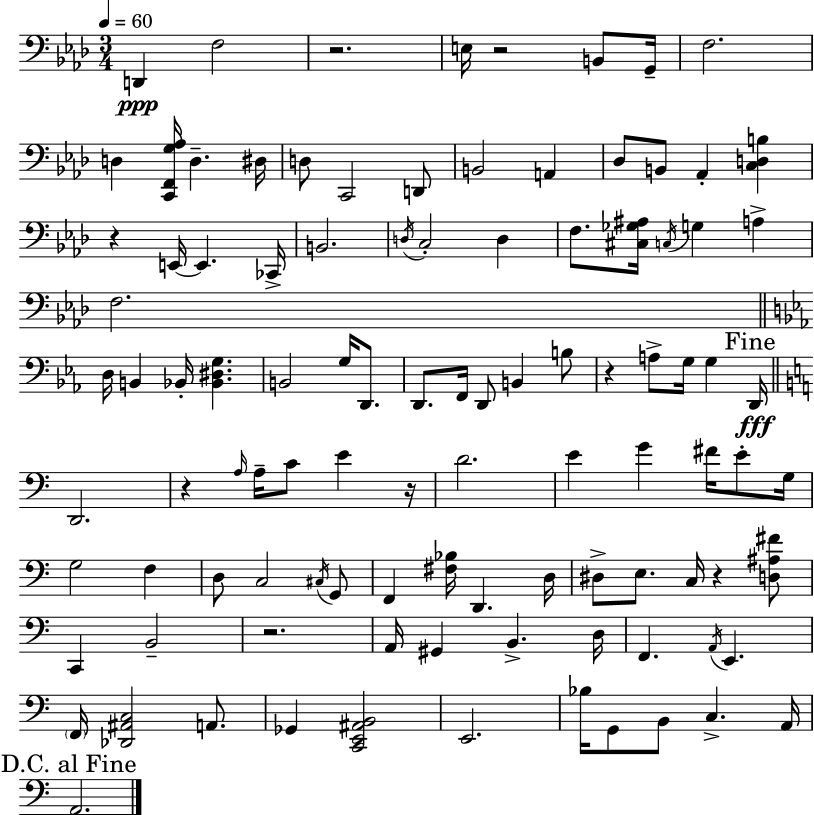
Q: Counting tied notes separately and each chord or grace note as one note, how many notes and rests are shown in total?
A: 102